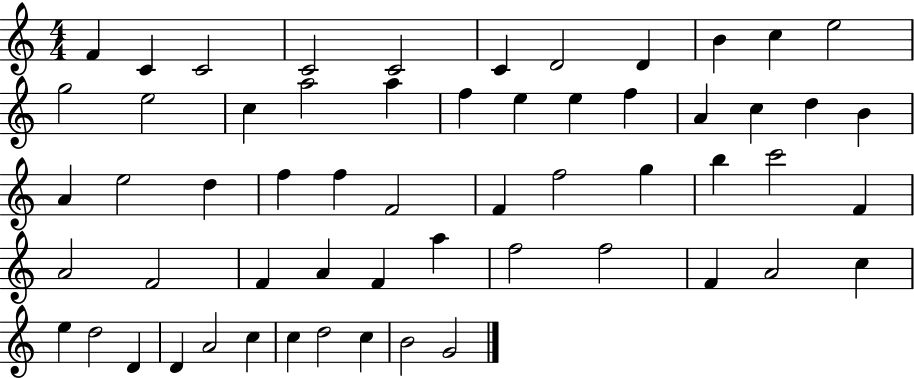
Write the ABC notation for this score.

X:1
T:
M:4/4
L:1/8
K:C
F2 C2 C4 | C4 C4 | C2 D4 D2 | B2 c2 e4 |
g4 e4 | c2 a4 a2 | f2 e2 e2 f2 | A2 c2 d2 B2 |
A2 e4 d2 | f2 f2 F4 | F2 f4 g2 | b2 c'4 F2 |
A4 F4 | F2 A2 F2 a2 | f4 f4 | F2 A4 c2 |
e2 d4 D2 | D2 A4 c2 | c2 d4 c2 | B4 G4 |]